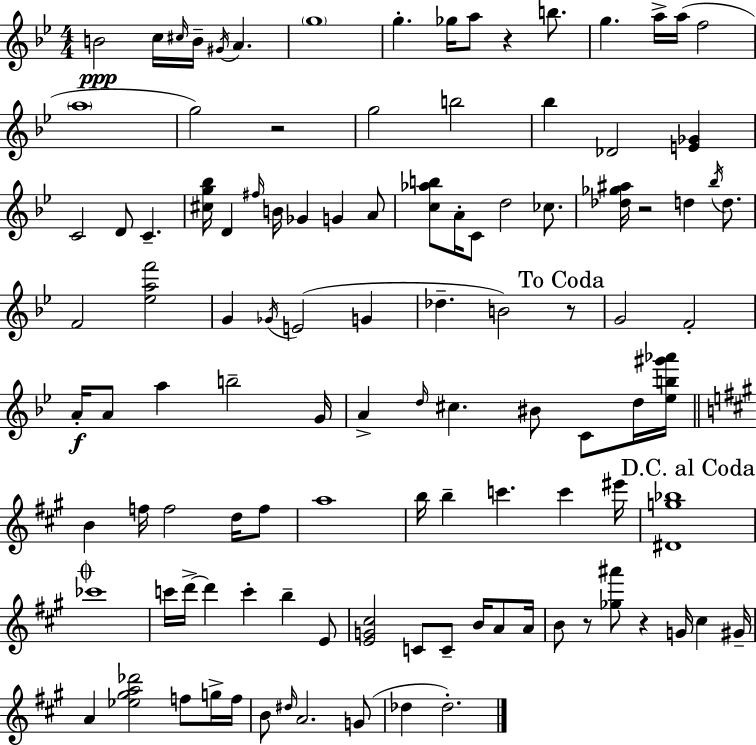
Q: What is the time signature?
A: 4/4